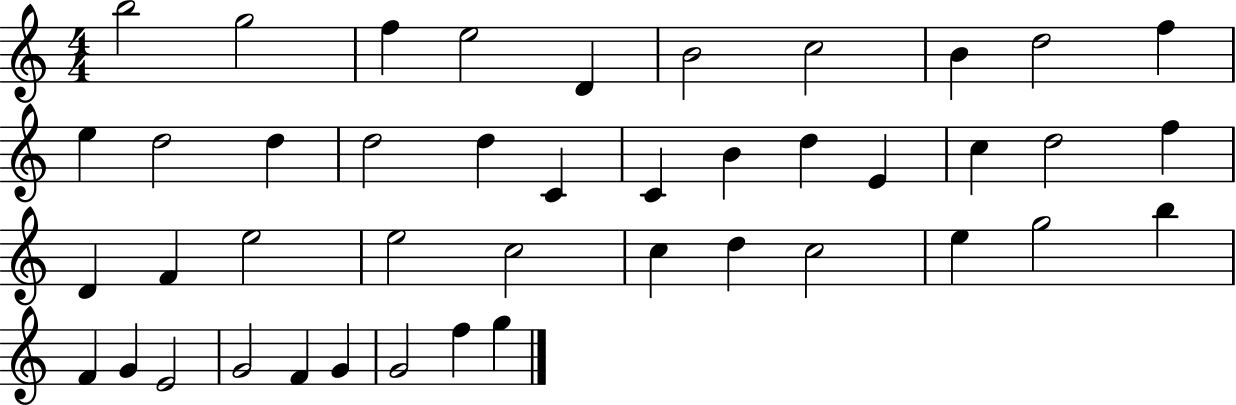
{
  \clef treble
  \numericTimeSignature
  \time 4/4
  \key c \major
  b''2 g''2 | f''4 e''2 d'4 | b'2 c''2 | b'4 d''2 f''4 | \break e''4 d''2 d''4 | d''2 d''4 c'4 | c'4 b'4 d''4 e'4 | c''4 d''2 f''4 | \break d'4 f'4 e''2 | e''2 c''2 | c''4 d''4 c''2 | e''4 g''2 b''4 | \break f'4 g'4 e'2 | g'2 f'4 g'4 | g'2 f''4 g''4 | \bar "|."
}